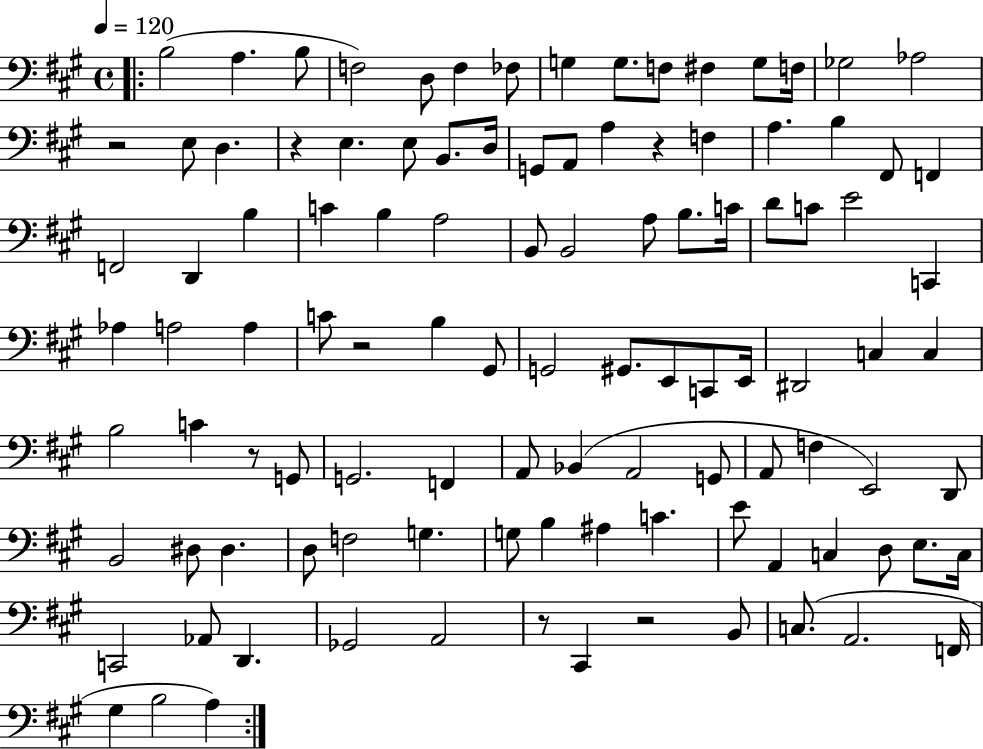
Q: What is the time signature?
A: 4/4